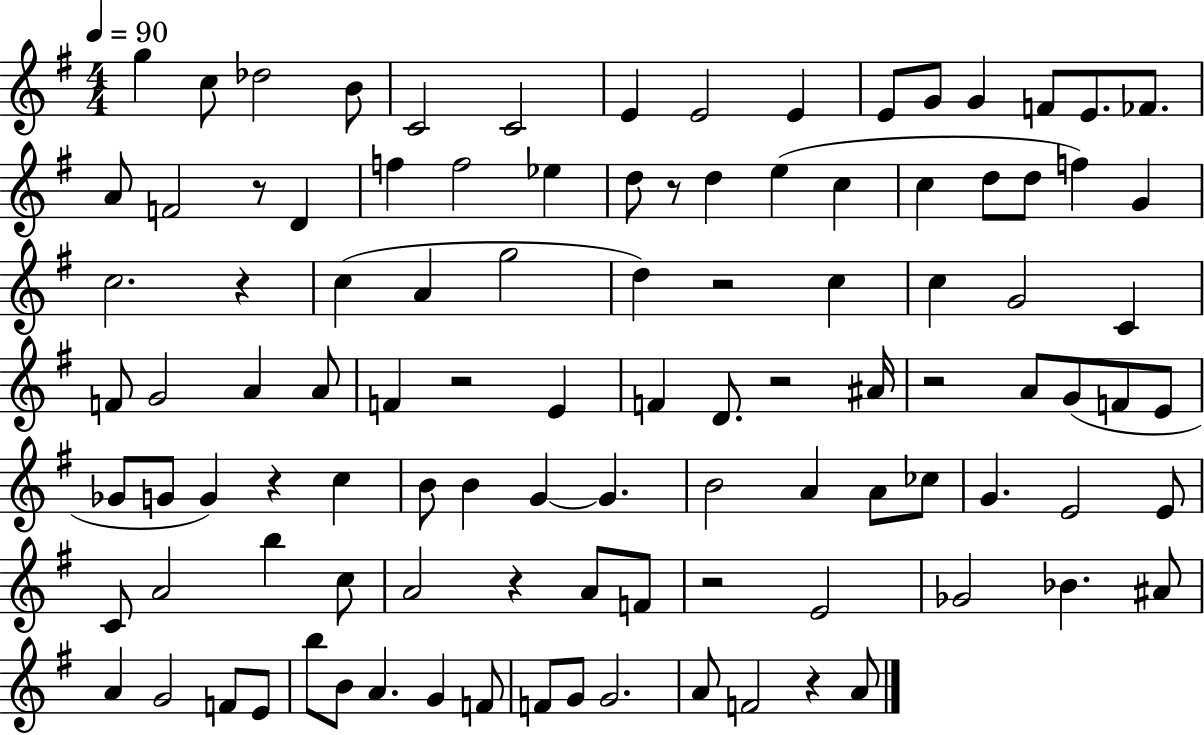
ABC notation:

X:1
T:
M:4/4
L:1/8
Q:1/4=90
K:G
g2 c _d4 B | C4 C4 | E2 E4 E2 | E G G2 =F E3/2 _F3/2 |
A =F4 z D2 | =f2 =f4 _e2 | d z d2 (e2 c2 | c2 d d =f2) G2 |
c6 z2 | (c2 A2 g4 | d2) z4 c2 | c2 G4 C2 |
=F G4 A2 A | =F2 z4 E2 | =F2 D3/2 z4 ^A/2 | z4 A (G =F E |
_G =G =G2) z2 c2 | B B2 G2- G3 | B4 A2 A _c | G3 E4 E |
C A4 b2 c | A4 z2 A =F | z4 E4 | _G4 _B3 ^A |
A2 G4 =F E | b B A3 G2 =F | =F G G6 | A =F4 z2 A |]